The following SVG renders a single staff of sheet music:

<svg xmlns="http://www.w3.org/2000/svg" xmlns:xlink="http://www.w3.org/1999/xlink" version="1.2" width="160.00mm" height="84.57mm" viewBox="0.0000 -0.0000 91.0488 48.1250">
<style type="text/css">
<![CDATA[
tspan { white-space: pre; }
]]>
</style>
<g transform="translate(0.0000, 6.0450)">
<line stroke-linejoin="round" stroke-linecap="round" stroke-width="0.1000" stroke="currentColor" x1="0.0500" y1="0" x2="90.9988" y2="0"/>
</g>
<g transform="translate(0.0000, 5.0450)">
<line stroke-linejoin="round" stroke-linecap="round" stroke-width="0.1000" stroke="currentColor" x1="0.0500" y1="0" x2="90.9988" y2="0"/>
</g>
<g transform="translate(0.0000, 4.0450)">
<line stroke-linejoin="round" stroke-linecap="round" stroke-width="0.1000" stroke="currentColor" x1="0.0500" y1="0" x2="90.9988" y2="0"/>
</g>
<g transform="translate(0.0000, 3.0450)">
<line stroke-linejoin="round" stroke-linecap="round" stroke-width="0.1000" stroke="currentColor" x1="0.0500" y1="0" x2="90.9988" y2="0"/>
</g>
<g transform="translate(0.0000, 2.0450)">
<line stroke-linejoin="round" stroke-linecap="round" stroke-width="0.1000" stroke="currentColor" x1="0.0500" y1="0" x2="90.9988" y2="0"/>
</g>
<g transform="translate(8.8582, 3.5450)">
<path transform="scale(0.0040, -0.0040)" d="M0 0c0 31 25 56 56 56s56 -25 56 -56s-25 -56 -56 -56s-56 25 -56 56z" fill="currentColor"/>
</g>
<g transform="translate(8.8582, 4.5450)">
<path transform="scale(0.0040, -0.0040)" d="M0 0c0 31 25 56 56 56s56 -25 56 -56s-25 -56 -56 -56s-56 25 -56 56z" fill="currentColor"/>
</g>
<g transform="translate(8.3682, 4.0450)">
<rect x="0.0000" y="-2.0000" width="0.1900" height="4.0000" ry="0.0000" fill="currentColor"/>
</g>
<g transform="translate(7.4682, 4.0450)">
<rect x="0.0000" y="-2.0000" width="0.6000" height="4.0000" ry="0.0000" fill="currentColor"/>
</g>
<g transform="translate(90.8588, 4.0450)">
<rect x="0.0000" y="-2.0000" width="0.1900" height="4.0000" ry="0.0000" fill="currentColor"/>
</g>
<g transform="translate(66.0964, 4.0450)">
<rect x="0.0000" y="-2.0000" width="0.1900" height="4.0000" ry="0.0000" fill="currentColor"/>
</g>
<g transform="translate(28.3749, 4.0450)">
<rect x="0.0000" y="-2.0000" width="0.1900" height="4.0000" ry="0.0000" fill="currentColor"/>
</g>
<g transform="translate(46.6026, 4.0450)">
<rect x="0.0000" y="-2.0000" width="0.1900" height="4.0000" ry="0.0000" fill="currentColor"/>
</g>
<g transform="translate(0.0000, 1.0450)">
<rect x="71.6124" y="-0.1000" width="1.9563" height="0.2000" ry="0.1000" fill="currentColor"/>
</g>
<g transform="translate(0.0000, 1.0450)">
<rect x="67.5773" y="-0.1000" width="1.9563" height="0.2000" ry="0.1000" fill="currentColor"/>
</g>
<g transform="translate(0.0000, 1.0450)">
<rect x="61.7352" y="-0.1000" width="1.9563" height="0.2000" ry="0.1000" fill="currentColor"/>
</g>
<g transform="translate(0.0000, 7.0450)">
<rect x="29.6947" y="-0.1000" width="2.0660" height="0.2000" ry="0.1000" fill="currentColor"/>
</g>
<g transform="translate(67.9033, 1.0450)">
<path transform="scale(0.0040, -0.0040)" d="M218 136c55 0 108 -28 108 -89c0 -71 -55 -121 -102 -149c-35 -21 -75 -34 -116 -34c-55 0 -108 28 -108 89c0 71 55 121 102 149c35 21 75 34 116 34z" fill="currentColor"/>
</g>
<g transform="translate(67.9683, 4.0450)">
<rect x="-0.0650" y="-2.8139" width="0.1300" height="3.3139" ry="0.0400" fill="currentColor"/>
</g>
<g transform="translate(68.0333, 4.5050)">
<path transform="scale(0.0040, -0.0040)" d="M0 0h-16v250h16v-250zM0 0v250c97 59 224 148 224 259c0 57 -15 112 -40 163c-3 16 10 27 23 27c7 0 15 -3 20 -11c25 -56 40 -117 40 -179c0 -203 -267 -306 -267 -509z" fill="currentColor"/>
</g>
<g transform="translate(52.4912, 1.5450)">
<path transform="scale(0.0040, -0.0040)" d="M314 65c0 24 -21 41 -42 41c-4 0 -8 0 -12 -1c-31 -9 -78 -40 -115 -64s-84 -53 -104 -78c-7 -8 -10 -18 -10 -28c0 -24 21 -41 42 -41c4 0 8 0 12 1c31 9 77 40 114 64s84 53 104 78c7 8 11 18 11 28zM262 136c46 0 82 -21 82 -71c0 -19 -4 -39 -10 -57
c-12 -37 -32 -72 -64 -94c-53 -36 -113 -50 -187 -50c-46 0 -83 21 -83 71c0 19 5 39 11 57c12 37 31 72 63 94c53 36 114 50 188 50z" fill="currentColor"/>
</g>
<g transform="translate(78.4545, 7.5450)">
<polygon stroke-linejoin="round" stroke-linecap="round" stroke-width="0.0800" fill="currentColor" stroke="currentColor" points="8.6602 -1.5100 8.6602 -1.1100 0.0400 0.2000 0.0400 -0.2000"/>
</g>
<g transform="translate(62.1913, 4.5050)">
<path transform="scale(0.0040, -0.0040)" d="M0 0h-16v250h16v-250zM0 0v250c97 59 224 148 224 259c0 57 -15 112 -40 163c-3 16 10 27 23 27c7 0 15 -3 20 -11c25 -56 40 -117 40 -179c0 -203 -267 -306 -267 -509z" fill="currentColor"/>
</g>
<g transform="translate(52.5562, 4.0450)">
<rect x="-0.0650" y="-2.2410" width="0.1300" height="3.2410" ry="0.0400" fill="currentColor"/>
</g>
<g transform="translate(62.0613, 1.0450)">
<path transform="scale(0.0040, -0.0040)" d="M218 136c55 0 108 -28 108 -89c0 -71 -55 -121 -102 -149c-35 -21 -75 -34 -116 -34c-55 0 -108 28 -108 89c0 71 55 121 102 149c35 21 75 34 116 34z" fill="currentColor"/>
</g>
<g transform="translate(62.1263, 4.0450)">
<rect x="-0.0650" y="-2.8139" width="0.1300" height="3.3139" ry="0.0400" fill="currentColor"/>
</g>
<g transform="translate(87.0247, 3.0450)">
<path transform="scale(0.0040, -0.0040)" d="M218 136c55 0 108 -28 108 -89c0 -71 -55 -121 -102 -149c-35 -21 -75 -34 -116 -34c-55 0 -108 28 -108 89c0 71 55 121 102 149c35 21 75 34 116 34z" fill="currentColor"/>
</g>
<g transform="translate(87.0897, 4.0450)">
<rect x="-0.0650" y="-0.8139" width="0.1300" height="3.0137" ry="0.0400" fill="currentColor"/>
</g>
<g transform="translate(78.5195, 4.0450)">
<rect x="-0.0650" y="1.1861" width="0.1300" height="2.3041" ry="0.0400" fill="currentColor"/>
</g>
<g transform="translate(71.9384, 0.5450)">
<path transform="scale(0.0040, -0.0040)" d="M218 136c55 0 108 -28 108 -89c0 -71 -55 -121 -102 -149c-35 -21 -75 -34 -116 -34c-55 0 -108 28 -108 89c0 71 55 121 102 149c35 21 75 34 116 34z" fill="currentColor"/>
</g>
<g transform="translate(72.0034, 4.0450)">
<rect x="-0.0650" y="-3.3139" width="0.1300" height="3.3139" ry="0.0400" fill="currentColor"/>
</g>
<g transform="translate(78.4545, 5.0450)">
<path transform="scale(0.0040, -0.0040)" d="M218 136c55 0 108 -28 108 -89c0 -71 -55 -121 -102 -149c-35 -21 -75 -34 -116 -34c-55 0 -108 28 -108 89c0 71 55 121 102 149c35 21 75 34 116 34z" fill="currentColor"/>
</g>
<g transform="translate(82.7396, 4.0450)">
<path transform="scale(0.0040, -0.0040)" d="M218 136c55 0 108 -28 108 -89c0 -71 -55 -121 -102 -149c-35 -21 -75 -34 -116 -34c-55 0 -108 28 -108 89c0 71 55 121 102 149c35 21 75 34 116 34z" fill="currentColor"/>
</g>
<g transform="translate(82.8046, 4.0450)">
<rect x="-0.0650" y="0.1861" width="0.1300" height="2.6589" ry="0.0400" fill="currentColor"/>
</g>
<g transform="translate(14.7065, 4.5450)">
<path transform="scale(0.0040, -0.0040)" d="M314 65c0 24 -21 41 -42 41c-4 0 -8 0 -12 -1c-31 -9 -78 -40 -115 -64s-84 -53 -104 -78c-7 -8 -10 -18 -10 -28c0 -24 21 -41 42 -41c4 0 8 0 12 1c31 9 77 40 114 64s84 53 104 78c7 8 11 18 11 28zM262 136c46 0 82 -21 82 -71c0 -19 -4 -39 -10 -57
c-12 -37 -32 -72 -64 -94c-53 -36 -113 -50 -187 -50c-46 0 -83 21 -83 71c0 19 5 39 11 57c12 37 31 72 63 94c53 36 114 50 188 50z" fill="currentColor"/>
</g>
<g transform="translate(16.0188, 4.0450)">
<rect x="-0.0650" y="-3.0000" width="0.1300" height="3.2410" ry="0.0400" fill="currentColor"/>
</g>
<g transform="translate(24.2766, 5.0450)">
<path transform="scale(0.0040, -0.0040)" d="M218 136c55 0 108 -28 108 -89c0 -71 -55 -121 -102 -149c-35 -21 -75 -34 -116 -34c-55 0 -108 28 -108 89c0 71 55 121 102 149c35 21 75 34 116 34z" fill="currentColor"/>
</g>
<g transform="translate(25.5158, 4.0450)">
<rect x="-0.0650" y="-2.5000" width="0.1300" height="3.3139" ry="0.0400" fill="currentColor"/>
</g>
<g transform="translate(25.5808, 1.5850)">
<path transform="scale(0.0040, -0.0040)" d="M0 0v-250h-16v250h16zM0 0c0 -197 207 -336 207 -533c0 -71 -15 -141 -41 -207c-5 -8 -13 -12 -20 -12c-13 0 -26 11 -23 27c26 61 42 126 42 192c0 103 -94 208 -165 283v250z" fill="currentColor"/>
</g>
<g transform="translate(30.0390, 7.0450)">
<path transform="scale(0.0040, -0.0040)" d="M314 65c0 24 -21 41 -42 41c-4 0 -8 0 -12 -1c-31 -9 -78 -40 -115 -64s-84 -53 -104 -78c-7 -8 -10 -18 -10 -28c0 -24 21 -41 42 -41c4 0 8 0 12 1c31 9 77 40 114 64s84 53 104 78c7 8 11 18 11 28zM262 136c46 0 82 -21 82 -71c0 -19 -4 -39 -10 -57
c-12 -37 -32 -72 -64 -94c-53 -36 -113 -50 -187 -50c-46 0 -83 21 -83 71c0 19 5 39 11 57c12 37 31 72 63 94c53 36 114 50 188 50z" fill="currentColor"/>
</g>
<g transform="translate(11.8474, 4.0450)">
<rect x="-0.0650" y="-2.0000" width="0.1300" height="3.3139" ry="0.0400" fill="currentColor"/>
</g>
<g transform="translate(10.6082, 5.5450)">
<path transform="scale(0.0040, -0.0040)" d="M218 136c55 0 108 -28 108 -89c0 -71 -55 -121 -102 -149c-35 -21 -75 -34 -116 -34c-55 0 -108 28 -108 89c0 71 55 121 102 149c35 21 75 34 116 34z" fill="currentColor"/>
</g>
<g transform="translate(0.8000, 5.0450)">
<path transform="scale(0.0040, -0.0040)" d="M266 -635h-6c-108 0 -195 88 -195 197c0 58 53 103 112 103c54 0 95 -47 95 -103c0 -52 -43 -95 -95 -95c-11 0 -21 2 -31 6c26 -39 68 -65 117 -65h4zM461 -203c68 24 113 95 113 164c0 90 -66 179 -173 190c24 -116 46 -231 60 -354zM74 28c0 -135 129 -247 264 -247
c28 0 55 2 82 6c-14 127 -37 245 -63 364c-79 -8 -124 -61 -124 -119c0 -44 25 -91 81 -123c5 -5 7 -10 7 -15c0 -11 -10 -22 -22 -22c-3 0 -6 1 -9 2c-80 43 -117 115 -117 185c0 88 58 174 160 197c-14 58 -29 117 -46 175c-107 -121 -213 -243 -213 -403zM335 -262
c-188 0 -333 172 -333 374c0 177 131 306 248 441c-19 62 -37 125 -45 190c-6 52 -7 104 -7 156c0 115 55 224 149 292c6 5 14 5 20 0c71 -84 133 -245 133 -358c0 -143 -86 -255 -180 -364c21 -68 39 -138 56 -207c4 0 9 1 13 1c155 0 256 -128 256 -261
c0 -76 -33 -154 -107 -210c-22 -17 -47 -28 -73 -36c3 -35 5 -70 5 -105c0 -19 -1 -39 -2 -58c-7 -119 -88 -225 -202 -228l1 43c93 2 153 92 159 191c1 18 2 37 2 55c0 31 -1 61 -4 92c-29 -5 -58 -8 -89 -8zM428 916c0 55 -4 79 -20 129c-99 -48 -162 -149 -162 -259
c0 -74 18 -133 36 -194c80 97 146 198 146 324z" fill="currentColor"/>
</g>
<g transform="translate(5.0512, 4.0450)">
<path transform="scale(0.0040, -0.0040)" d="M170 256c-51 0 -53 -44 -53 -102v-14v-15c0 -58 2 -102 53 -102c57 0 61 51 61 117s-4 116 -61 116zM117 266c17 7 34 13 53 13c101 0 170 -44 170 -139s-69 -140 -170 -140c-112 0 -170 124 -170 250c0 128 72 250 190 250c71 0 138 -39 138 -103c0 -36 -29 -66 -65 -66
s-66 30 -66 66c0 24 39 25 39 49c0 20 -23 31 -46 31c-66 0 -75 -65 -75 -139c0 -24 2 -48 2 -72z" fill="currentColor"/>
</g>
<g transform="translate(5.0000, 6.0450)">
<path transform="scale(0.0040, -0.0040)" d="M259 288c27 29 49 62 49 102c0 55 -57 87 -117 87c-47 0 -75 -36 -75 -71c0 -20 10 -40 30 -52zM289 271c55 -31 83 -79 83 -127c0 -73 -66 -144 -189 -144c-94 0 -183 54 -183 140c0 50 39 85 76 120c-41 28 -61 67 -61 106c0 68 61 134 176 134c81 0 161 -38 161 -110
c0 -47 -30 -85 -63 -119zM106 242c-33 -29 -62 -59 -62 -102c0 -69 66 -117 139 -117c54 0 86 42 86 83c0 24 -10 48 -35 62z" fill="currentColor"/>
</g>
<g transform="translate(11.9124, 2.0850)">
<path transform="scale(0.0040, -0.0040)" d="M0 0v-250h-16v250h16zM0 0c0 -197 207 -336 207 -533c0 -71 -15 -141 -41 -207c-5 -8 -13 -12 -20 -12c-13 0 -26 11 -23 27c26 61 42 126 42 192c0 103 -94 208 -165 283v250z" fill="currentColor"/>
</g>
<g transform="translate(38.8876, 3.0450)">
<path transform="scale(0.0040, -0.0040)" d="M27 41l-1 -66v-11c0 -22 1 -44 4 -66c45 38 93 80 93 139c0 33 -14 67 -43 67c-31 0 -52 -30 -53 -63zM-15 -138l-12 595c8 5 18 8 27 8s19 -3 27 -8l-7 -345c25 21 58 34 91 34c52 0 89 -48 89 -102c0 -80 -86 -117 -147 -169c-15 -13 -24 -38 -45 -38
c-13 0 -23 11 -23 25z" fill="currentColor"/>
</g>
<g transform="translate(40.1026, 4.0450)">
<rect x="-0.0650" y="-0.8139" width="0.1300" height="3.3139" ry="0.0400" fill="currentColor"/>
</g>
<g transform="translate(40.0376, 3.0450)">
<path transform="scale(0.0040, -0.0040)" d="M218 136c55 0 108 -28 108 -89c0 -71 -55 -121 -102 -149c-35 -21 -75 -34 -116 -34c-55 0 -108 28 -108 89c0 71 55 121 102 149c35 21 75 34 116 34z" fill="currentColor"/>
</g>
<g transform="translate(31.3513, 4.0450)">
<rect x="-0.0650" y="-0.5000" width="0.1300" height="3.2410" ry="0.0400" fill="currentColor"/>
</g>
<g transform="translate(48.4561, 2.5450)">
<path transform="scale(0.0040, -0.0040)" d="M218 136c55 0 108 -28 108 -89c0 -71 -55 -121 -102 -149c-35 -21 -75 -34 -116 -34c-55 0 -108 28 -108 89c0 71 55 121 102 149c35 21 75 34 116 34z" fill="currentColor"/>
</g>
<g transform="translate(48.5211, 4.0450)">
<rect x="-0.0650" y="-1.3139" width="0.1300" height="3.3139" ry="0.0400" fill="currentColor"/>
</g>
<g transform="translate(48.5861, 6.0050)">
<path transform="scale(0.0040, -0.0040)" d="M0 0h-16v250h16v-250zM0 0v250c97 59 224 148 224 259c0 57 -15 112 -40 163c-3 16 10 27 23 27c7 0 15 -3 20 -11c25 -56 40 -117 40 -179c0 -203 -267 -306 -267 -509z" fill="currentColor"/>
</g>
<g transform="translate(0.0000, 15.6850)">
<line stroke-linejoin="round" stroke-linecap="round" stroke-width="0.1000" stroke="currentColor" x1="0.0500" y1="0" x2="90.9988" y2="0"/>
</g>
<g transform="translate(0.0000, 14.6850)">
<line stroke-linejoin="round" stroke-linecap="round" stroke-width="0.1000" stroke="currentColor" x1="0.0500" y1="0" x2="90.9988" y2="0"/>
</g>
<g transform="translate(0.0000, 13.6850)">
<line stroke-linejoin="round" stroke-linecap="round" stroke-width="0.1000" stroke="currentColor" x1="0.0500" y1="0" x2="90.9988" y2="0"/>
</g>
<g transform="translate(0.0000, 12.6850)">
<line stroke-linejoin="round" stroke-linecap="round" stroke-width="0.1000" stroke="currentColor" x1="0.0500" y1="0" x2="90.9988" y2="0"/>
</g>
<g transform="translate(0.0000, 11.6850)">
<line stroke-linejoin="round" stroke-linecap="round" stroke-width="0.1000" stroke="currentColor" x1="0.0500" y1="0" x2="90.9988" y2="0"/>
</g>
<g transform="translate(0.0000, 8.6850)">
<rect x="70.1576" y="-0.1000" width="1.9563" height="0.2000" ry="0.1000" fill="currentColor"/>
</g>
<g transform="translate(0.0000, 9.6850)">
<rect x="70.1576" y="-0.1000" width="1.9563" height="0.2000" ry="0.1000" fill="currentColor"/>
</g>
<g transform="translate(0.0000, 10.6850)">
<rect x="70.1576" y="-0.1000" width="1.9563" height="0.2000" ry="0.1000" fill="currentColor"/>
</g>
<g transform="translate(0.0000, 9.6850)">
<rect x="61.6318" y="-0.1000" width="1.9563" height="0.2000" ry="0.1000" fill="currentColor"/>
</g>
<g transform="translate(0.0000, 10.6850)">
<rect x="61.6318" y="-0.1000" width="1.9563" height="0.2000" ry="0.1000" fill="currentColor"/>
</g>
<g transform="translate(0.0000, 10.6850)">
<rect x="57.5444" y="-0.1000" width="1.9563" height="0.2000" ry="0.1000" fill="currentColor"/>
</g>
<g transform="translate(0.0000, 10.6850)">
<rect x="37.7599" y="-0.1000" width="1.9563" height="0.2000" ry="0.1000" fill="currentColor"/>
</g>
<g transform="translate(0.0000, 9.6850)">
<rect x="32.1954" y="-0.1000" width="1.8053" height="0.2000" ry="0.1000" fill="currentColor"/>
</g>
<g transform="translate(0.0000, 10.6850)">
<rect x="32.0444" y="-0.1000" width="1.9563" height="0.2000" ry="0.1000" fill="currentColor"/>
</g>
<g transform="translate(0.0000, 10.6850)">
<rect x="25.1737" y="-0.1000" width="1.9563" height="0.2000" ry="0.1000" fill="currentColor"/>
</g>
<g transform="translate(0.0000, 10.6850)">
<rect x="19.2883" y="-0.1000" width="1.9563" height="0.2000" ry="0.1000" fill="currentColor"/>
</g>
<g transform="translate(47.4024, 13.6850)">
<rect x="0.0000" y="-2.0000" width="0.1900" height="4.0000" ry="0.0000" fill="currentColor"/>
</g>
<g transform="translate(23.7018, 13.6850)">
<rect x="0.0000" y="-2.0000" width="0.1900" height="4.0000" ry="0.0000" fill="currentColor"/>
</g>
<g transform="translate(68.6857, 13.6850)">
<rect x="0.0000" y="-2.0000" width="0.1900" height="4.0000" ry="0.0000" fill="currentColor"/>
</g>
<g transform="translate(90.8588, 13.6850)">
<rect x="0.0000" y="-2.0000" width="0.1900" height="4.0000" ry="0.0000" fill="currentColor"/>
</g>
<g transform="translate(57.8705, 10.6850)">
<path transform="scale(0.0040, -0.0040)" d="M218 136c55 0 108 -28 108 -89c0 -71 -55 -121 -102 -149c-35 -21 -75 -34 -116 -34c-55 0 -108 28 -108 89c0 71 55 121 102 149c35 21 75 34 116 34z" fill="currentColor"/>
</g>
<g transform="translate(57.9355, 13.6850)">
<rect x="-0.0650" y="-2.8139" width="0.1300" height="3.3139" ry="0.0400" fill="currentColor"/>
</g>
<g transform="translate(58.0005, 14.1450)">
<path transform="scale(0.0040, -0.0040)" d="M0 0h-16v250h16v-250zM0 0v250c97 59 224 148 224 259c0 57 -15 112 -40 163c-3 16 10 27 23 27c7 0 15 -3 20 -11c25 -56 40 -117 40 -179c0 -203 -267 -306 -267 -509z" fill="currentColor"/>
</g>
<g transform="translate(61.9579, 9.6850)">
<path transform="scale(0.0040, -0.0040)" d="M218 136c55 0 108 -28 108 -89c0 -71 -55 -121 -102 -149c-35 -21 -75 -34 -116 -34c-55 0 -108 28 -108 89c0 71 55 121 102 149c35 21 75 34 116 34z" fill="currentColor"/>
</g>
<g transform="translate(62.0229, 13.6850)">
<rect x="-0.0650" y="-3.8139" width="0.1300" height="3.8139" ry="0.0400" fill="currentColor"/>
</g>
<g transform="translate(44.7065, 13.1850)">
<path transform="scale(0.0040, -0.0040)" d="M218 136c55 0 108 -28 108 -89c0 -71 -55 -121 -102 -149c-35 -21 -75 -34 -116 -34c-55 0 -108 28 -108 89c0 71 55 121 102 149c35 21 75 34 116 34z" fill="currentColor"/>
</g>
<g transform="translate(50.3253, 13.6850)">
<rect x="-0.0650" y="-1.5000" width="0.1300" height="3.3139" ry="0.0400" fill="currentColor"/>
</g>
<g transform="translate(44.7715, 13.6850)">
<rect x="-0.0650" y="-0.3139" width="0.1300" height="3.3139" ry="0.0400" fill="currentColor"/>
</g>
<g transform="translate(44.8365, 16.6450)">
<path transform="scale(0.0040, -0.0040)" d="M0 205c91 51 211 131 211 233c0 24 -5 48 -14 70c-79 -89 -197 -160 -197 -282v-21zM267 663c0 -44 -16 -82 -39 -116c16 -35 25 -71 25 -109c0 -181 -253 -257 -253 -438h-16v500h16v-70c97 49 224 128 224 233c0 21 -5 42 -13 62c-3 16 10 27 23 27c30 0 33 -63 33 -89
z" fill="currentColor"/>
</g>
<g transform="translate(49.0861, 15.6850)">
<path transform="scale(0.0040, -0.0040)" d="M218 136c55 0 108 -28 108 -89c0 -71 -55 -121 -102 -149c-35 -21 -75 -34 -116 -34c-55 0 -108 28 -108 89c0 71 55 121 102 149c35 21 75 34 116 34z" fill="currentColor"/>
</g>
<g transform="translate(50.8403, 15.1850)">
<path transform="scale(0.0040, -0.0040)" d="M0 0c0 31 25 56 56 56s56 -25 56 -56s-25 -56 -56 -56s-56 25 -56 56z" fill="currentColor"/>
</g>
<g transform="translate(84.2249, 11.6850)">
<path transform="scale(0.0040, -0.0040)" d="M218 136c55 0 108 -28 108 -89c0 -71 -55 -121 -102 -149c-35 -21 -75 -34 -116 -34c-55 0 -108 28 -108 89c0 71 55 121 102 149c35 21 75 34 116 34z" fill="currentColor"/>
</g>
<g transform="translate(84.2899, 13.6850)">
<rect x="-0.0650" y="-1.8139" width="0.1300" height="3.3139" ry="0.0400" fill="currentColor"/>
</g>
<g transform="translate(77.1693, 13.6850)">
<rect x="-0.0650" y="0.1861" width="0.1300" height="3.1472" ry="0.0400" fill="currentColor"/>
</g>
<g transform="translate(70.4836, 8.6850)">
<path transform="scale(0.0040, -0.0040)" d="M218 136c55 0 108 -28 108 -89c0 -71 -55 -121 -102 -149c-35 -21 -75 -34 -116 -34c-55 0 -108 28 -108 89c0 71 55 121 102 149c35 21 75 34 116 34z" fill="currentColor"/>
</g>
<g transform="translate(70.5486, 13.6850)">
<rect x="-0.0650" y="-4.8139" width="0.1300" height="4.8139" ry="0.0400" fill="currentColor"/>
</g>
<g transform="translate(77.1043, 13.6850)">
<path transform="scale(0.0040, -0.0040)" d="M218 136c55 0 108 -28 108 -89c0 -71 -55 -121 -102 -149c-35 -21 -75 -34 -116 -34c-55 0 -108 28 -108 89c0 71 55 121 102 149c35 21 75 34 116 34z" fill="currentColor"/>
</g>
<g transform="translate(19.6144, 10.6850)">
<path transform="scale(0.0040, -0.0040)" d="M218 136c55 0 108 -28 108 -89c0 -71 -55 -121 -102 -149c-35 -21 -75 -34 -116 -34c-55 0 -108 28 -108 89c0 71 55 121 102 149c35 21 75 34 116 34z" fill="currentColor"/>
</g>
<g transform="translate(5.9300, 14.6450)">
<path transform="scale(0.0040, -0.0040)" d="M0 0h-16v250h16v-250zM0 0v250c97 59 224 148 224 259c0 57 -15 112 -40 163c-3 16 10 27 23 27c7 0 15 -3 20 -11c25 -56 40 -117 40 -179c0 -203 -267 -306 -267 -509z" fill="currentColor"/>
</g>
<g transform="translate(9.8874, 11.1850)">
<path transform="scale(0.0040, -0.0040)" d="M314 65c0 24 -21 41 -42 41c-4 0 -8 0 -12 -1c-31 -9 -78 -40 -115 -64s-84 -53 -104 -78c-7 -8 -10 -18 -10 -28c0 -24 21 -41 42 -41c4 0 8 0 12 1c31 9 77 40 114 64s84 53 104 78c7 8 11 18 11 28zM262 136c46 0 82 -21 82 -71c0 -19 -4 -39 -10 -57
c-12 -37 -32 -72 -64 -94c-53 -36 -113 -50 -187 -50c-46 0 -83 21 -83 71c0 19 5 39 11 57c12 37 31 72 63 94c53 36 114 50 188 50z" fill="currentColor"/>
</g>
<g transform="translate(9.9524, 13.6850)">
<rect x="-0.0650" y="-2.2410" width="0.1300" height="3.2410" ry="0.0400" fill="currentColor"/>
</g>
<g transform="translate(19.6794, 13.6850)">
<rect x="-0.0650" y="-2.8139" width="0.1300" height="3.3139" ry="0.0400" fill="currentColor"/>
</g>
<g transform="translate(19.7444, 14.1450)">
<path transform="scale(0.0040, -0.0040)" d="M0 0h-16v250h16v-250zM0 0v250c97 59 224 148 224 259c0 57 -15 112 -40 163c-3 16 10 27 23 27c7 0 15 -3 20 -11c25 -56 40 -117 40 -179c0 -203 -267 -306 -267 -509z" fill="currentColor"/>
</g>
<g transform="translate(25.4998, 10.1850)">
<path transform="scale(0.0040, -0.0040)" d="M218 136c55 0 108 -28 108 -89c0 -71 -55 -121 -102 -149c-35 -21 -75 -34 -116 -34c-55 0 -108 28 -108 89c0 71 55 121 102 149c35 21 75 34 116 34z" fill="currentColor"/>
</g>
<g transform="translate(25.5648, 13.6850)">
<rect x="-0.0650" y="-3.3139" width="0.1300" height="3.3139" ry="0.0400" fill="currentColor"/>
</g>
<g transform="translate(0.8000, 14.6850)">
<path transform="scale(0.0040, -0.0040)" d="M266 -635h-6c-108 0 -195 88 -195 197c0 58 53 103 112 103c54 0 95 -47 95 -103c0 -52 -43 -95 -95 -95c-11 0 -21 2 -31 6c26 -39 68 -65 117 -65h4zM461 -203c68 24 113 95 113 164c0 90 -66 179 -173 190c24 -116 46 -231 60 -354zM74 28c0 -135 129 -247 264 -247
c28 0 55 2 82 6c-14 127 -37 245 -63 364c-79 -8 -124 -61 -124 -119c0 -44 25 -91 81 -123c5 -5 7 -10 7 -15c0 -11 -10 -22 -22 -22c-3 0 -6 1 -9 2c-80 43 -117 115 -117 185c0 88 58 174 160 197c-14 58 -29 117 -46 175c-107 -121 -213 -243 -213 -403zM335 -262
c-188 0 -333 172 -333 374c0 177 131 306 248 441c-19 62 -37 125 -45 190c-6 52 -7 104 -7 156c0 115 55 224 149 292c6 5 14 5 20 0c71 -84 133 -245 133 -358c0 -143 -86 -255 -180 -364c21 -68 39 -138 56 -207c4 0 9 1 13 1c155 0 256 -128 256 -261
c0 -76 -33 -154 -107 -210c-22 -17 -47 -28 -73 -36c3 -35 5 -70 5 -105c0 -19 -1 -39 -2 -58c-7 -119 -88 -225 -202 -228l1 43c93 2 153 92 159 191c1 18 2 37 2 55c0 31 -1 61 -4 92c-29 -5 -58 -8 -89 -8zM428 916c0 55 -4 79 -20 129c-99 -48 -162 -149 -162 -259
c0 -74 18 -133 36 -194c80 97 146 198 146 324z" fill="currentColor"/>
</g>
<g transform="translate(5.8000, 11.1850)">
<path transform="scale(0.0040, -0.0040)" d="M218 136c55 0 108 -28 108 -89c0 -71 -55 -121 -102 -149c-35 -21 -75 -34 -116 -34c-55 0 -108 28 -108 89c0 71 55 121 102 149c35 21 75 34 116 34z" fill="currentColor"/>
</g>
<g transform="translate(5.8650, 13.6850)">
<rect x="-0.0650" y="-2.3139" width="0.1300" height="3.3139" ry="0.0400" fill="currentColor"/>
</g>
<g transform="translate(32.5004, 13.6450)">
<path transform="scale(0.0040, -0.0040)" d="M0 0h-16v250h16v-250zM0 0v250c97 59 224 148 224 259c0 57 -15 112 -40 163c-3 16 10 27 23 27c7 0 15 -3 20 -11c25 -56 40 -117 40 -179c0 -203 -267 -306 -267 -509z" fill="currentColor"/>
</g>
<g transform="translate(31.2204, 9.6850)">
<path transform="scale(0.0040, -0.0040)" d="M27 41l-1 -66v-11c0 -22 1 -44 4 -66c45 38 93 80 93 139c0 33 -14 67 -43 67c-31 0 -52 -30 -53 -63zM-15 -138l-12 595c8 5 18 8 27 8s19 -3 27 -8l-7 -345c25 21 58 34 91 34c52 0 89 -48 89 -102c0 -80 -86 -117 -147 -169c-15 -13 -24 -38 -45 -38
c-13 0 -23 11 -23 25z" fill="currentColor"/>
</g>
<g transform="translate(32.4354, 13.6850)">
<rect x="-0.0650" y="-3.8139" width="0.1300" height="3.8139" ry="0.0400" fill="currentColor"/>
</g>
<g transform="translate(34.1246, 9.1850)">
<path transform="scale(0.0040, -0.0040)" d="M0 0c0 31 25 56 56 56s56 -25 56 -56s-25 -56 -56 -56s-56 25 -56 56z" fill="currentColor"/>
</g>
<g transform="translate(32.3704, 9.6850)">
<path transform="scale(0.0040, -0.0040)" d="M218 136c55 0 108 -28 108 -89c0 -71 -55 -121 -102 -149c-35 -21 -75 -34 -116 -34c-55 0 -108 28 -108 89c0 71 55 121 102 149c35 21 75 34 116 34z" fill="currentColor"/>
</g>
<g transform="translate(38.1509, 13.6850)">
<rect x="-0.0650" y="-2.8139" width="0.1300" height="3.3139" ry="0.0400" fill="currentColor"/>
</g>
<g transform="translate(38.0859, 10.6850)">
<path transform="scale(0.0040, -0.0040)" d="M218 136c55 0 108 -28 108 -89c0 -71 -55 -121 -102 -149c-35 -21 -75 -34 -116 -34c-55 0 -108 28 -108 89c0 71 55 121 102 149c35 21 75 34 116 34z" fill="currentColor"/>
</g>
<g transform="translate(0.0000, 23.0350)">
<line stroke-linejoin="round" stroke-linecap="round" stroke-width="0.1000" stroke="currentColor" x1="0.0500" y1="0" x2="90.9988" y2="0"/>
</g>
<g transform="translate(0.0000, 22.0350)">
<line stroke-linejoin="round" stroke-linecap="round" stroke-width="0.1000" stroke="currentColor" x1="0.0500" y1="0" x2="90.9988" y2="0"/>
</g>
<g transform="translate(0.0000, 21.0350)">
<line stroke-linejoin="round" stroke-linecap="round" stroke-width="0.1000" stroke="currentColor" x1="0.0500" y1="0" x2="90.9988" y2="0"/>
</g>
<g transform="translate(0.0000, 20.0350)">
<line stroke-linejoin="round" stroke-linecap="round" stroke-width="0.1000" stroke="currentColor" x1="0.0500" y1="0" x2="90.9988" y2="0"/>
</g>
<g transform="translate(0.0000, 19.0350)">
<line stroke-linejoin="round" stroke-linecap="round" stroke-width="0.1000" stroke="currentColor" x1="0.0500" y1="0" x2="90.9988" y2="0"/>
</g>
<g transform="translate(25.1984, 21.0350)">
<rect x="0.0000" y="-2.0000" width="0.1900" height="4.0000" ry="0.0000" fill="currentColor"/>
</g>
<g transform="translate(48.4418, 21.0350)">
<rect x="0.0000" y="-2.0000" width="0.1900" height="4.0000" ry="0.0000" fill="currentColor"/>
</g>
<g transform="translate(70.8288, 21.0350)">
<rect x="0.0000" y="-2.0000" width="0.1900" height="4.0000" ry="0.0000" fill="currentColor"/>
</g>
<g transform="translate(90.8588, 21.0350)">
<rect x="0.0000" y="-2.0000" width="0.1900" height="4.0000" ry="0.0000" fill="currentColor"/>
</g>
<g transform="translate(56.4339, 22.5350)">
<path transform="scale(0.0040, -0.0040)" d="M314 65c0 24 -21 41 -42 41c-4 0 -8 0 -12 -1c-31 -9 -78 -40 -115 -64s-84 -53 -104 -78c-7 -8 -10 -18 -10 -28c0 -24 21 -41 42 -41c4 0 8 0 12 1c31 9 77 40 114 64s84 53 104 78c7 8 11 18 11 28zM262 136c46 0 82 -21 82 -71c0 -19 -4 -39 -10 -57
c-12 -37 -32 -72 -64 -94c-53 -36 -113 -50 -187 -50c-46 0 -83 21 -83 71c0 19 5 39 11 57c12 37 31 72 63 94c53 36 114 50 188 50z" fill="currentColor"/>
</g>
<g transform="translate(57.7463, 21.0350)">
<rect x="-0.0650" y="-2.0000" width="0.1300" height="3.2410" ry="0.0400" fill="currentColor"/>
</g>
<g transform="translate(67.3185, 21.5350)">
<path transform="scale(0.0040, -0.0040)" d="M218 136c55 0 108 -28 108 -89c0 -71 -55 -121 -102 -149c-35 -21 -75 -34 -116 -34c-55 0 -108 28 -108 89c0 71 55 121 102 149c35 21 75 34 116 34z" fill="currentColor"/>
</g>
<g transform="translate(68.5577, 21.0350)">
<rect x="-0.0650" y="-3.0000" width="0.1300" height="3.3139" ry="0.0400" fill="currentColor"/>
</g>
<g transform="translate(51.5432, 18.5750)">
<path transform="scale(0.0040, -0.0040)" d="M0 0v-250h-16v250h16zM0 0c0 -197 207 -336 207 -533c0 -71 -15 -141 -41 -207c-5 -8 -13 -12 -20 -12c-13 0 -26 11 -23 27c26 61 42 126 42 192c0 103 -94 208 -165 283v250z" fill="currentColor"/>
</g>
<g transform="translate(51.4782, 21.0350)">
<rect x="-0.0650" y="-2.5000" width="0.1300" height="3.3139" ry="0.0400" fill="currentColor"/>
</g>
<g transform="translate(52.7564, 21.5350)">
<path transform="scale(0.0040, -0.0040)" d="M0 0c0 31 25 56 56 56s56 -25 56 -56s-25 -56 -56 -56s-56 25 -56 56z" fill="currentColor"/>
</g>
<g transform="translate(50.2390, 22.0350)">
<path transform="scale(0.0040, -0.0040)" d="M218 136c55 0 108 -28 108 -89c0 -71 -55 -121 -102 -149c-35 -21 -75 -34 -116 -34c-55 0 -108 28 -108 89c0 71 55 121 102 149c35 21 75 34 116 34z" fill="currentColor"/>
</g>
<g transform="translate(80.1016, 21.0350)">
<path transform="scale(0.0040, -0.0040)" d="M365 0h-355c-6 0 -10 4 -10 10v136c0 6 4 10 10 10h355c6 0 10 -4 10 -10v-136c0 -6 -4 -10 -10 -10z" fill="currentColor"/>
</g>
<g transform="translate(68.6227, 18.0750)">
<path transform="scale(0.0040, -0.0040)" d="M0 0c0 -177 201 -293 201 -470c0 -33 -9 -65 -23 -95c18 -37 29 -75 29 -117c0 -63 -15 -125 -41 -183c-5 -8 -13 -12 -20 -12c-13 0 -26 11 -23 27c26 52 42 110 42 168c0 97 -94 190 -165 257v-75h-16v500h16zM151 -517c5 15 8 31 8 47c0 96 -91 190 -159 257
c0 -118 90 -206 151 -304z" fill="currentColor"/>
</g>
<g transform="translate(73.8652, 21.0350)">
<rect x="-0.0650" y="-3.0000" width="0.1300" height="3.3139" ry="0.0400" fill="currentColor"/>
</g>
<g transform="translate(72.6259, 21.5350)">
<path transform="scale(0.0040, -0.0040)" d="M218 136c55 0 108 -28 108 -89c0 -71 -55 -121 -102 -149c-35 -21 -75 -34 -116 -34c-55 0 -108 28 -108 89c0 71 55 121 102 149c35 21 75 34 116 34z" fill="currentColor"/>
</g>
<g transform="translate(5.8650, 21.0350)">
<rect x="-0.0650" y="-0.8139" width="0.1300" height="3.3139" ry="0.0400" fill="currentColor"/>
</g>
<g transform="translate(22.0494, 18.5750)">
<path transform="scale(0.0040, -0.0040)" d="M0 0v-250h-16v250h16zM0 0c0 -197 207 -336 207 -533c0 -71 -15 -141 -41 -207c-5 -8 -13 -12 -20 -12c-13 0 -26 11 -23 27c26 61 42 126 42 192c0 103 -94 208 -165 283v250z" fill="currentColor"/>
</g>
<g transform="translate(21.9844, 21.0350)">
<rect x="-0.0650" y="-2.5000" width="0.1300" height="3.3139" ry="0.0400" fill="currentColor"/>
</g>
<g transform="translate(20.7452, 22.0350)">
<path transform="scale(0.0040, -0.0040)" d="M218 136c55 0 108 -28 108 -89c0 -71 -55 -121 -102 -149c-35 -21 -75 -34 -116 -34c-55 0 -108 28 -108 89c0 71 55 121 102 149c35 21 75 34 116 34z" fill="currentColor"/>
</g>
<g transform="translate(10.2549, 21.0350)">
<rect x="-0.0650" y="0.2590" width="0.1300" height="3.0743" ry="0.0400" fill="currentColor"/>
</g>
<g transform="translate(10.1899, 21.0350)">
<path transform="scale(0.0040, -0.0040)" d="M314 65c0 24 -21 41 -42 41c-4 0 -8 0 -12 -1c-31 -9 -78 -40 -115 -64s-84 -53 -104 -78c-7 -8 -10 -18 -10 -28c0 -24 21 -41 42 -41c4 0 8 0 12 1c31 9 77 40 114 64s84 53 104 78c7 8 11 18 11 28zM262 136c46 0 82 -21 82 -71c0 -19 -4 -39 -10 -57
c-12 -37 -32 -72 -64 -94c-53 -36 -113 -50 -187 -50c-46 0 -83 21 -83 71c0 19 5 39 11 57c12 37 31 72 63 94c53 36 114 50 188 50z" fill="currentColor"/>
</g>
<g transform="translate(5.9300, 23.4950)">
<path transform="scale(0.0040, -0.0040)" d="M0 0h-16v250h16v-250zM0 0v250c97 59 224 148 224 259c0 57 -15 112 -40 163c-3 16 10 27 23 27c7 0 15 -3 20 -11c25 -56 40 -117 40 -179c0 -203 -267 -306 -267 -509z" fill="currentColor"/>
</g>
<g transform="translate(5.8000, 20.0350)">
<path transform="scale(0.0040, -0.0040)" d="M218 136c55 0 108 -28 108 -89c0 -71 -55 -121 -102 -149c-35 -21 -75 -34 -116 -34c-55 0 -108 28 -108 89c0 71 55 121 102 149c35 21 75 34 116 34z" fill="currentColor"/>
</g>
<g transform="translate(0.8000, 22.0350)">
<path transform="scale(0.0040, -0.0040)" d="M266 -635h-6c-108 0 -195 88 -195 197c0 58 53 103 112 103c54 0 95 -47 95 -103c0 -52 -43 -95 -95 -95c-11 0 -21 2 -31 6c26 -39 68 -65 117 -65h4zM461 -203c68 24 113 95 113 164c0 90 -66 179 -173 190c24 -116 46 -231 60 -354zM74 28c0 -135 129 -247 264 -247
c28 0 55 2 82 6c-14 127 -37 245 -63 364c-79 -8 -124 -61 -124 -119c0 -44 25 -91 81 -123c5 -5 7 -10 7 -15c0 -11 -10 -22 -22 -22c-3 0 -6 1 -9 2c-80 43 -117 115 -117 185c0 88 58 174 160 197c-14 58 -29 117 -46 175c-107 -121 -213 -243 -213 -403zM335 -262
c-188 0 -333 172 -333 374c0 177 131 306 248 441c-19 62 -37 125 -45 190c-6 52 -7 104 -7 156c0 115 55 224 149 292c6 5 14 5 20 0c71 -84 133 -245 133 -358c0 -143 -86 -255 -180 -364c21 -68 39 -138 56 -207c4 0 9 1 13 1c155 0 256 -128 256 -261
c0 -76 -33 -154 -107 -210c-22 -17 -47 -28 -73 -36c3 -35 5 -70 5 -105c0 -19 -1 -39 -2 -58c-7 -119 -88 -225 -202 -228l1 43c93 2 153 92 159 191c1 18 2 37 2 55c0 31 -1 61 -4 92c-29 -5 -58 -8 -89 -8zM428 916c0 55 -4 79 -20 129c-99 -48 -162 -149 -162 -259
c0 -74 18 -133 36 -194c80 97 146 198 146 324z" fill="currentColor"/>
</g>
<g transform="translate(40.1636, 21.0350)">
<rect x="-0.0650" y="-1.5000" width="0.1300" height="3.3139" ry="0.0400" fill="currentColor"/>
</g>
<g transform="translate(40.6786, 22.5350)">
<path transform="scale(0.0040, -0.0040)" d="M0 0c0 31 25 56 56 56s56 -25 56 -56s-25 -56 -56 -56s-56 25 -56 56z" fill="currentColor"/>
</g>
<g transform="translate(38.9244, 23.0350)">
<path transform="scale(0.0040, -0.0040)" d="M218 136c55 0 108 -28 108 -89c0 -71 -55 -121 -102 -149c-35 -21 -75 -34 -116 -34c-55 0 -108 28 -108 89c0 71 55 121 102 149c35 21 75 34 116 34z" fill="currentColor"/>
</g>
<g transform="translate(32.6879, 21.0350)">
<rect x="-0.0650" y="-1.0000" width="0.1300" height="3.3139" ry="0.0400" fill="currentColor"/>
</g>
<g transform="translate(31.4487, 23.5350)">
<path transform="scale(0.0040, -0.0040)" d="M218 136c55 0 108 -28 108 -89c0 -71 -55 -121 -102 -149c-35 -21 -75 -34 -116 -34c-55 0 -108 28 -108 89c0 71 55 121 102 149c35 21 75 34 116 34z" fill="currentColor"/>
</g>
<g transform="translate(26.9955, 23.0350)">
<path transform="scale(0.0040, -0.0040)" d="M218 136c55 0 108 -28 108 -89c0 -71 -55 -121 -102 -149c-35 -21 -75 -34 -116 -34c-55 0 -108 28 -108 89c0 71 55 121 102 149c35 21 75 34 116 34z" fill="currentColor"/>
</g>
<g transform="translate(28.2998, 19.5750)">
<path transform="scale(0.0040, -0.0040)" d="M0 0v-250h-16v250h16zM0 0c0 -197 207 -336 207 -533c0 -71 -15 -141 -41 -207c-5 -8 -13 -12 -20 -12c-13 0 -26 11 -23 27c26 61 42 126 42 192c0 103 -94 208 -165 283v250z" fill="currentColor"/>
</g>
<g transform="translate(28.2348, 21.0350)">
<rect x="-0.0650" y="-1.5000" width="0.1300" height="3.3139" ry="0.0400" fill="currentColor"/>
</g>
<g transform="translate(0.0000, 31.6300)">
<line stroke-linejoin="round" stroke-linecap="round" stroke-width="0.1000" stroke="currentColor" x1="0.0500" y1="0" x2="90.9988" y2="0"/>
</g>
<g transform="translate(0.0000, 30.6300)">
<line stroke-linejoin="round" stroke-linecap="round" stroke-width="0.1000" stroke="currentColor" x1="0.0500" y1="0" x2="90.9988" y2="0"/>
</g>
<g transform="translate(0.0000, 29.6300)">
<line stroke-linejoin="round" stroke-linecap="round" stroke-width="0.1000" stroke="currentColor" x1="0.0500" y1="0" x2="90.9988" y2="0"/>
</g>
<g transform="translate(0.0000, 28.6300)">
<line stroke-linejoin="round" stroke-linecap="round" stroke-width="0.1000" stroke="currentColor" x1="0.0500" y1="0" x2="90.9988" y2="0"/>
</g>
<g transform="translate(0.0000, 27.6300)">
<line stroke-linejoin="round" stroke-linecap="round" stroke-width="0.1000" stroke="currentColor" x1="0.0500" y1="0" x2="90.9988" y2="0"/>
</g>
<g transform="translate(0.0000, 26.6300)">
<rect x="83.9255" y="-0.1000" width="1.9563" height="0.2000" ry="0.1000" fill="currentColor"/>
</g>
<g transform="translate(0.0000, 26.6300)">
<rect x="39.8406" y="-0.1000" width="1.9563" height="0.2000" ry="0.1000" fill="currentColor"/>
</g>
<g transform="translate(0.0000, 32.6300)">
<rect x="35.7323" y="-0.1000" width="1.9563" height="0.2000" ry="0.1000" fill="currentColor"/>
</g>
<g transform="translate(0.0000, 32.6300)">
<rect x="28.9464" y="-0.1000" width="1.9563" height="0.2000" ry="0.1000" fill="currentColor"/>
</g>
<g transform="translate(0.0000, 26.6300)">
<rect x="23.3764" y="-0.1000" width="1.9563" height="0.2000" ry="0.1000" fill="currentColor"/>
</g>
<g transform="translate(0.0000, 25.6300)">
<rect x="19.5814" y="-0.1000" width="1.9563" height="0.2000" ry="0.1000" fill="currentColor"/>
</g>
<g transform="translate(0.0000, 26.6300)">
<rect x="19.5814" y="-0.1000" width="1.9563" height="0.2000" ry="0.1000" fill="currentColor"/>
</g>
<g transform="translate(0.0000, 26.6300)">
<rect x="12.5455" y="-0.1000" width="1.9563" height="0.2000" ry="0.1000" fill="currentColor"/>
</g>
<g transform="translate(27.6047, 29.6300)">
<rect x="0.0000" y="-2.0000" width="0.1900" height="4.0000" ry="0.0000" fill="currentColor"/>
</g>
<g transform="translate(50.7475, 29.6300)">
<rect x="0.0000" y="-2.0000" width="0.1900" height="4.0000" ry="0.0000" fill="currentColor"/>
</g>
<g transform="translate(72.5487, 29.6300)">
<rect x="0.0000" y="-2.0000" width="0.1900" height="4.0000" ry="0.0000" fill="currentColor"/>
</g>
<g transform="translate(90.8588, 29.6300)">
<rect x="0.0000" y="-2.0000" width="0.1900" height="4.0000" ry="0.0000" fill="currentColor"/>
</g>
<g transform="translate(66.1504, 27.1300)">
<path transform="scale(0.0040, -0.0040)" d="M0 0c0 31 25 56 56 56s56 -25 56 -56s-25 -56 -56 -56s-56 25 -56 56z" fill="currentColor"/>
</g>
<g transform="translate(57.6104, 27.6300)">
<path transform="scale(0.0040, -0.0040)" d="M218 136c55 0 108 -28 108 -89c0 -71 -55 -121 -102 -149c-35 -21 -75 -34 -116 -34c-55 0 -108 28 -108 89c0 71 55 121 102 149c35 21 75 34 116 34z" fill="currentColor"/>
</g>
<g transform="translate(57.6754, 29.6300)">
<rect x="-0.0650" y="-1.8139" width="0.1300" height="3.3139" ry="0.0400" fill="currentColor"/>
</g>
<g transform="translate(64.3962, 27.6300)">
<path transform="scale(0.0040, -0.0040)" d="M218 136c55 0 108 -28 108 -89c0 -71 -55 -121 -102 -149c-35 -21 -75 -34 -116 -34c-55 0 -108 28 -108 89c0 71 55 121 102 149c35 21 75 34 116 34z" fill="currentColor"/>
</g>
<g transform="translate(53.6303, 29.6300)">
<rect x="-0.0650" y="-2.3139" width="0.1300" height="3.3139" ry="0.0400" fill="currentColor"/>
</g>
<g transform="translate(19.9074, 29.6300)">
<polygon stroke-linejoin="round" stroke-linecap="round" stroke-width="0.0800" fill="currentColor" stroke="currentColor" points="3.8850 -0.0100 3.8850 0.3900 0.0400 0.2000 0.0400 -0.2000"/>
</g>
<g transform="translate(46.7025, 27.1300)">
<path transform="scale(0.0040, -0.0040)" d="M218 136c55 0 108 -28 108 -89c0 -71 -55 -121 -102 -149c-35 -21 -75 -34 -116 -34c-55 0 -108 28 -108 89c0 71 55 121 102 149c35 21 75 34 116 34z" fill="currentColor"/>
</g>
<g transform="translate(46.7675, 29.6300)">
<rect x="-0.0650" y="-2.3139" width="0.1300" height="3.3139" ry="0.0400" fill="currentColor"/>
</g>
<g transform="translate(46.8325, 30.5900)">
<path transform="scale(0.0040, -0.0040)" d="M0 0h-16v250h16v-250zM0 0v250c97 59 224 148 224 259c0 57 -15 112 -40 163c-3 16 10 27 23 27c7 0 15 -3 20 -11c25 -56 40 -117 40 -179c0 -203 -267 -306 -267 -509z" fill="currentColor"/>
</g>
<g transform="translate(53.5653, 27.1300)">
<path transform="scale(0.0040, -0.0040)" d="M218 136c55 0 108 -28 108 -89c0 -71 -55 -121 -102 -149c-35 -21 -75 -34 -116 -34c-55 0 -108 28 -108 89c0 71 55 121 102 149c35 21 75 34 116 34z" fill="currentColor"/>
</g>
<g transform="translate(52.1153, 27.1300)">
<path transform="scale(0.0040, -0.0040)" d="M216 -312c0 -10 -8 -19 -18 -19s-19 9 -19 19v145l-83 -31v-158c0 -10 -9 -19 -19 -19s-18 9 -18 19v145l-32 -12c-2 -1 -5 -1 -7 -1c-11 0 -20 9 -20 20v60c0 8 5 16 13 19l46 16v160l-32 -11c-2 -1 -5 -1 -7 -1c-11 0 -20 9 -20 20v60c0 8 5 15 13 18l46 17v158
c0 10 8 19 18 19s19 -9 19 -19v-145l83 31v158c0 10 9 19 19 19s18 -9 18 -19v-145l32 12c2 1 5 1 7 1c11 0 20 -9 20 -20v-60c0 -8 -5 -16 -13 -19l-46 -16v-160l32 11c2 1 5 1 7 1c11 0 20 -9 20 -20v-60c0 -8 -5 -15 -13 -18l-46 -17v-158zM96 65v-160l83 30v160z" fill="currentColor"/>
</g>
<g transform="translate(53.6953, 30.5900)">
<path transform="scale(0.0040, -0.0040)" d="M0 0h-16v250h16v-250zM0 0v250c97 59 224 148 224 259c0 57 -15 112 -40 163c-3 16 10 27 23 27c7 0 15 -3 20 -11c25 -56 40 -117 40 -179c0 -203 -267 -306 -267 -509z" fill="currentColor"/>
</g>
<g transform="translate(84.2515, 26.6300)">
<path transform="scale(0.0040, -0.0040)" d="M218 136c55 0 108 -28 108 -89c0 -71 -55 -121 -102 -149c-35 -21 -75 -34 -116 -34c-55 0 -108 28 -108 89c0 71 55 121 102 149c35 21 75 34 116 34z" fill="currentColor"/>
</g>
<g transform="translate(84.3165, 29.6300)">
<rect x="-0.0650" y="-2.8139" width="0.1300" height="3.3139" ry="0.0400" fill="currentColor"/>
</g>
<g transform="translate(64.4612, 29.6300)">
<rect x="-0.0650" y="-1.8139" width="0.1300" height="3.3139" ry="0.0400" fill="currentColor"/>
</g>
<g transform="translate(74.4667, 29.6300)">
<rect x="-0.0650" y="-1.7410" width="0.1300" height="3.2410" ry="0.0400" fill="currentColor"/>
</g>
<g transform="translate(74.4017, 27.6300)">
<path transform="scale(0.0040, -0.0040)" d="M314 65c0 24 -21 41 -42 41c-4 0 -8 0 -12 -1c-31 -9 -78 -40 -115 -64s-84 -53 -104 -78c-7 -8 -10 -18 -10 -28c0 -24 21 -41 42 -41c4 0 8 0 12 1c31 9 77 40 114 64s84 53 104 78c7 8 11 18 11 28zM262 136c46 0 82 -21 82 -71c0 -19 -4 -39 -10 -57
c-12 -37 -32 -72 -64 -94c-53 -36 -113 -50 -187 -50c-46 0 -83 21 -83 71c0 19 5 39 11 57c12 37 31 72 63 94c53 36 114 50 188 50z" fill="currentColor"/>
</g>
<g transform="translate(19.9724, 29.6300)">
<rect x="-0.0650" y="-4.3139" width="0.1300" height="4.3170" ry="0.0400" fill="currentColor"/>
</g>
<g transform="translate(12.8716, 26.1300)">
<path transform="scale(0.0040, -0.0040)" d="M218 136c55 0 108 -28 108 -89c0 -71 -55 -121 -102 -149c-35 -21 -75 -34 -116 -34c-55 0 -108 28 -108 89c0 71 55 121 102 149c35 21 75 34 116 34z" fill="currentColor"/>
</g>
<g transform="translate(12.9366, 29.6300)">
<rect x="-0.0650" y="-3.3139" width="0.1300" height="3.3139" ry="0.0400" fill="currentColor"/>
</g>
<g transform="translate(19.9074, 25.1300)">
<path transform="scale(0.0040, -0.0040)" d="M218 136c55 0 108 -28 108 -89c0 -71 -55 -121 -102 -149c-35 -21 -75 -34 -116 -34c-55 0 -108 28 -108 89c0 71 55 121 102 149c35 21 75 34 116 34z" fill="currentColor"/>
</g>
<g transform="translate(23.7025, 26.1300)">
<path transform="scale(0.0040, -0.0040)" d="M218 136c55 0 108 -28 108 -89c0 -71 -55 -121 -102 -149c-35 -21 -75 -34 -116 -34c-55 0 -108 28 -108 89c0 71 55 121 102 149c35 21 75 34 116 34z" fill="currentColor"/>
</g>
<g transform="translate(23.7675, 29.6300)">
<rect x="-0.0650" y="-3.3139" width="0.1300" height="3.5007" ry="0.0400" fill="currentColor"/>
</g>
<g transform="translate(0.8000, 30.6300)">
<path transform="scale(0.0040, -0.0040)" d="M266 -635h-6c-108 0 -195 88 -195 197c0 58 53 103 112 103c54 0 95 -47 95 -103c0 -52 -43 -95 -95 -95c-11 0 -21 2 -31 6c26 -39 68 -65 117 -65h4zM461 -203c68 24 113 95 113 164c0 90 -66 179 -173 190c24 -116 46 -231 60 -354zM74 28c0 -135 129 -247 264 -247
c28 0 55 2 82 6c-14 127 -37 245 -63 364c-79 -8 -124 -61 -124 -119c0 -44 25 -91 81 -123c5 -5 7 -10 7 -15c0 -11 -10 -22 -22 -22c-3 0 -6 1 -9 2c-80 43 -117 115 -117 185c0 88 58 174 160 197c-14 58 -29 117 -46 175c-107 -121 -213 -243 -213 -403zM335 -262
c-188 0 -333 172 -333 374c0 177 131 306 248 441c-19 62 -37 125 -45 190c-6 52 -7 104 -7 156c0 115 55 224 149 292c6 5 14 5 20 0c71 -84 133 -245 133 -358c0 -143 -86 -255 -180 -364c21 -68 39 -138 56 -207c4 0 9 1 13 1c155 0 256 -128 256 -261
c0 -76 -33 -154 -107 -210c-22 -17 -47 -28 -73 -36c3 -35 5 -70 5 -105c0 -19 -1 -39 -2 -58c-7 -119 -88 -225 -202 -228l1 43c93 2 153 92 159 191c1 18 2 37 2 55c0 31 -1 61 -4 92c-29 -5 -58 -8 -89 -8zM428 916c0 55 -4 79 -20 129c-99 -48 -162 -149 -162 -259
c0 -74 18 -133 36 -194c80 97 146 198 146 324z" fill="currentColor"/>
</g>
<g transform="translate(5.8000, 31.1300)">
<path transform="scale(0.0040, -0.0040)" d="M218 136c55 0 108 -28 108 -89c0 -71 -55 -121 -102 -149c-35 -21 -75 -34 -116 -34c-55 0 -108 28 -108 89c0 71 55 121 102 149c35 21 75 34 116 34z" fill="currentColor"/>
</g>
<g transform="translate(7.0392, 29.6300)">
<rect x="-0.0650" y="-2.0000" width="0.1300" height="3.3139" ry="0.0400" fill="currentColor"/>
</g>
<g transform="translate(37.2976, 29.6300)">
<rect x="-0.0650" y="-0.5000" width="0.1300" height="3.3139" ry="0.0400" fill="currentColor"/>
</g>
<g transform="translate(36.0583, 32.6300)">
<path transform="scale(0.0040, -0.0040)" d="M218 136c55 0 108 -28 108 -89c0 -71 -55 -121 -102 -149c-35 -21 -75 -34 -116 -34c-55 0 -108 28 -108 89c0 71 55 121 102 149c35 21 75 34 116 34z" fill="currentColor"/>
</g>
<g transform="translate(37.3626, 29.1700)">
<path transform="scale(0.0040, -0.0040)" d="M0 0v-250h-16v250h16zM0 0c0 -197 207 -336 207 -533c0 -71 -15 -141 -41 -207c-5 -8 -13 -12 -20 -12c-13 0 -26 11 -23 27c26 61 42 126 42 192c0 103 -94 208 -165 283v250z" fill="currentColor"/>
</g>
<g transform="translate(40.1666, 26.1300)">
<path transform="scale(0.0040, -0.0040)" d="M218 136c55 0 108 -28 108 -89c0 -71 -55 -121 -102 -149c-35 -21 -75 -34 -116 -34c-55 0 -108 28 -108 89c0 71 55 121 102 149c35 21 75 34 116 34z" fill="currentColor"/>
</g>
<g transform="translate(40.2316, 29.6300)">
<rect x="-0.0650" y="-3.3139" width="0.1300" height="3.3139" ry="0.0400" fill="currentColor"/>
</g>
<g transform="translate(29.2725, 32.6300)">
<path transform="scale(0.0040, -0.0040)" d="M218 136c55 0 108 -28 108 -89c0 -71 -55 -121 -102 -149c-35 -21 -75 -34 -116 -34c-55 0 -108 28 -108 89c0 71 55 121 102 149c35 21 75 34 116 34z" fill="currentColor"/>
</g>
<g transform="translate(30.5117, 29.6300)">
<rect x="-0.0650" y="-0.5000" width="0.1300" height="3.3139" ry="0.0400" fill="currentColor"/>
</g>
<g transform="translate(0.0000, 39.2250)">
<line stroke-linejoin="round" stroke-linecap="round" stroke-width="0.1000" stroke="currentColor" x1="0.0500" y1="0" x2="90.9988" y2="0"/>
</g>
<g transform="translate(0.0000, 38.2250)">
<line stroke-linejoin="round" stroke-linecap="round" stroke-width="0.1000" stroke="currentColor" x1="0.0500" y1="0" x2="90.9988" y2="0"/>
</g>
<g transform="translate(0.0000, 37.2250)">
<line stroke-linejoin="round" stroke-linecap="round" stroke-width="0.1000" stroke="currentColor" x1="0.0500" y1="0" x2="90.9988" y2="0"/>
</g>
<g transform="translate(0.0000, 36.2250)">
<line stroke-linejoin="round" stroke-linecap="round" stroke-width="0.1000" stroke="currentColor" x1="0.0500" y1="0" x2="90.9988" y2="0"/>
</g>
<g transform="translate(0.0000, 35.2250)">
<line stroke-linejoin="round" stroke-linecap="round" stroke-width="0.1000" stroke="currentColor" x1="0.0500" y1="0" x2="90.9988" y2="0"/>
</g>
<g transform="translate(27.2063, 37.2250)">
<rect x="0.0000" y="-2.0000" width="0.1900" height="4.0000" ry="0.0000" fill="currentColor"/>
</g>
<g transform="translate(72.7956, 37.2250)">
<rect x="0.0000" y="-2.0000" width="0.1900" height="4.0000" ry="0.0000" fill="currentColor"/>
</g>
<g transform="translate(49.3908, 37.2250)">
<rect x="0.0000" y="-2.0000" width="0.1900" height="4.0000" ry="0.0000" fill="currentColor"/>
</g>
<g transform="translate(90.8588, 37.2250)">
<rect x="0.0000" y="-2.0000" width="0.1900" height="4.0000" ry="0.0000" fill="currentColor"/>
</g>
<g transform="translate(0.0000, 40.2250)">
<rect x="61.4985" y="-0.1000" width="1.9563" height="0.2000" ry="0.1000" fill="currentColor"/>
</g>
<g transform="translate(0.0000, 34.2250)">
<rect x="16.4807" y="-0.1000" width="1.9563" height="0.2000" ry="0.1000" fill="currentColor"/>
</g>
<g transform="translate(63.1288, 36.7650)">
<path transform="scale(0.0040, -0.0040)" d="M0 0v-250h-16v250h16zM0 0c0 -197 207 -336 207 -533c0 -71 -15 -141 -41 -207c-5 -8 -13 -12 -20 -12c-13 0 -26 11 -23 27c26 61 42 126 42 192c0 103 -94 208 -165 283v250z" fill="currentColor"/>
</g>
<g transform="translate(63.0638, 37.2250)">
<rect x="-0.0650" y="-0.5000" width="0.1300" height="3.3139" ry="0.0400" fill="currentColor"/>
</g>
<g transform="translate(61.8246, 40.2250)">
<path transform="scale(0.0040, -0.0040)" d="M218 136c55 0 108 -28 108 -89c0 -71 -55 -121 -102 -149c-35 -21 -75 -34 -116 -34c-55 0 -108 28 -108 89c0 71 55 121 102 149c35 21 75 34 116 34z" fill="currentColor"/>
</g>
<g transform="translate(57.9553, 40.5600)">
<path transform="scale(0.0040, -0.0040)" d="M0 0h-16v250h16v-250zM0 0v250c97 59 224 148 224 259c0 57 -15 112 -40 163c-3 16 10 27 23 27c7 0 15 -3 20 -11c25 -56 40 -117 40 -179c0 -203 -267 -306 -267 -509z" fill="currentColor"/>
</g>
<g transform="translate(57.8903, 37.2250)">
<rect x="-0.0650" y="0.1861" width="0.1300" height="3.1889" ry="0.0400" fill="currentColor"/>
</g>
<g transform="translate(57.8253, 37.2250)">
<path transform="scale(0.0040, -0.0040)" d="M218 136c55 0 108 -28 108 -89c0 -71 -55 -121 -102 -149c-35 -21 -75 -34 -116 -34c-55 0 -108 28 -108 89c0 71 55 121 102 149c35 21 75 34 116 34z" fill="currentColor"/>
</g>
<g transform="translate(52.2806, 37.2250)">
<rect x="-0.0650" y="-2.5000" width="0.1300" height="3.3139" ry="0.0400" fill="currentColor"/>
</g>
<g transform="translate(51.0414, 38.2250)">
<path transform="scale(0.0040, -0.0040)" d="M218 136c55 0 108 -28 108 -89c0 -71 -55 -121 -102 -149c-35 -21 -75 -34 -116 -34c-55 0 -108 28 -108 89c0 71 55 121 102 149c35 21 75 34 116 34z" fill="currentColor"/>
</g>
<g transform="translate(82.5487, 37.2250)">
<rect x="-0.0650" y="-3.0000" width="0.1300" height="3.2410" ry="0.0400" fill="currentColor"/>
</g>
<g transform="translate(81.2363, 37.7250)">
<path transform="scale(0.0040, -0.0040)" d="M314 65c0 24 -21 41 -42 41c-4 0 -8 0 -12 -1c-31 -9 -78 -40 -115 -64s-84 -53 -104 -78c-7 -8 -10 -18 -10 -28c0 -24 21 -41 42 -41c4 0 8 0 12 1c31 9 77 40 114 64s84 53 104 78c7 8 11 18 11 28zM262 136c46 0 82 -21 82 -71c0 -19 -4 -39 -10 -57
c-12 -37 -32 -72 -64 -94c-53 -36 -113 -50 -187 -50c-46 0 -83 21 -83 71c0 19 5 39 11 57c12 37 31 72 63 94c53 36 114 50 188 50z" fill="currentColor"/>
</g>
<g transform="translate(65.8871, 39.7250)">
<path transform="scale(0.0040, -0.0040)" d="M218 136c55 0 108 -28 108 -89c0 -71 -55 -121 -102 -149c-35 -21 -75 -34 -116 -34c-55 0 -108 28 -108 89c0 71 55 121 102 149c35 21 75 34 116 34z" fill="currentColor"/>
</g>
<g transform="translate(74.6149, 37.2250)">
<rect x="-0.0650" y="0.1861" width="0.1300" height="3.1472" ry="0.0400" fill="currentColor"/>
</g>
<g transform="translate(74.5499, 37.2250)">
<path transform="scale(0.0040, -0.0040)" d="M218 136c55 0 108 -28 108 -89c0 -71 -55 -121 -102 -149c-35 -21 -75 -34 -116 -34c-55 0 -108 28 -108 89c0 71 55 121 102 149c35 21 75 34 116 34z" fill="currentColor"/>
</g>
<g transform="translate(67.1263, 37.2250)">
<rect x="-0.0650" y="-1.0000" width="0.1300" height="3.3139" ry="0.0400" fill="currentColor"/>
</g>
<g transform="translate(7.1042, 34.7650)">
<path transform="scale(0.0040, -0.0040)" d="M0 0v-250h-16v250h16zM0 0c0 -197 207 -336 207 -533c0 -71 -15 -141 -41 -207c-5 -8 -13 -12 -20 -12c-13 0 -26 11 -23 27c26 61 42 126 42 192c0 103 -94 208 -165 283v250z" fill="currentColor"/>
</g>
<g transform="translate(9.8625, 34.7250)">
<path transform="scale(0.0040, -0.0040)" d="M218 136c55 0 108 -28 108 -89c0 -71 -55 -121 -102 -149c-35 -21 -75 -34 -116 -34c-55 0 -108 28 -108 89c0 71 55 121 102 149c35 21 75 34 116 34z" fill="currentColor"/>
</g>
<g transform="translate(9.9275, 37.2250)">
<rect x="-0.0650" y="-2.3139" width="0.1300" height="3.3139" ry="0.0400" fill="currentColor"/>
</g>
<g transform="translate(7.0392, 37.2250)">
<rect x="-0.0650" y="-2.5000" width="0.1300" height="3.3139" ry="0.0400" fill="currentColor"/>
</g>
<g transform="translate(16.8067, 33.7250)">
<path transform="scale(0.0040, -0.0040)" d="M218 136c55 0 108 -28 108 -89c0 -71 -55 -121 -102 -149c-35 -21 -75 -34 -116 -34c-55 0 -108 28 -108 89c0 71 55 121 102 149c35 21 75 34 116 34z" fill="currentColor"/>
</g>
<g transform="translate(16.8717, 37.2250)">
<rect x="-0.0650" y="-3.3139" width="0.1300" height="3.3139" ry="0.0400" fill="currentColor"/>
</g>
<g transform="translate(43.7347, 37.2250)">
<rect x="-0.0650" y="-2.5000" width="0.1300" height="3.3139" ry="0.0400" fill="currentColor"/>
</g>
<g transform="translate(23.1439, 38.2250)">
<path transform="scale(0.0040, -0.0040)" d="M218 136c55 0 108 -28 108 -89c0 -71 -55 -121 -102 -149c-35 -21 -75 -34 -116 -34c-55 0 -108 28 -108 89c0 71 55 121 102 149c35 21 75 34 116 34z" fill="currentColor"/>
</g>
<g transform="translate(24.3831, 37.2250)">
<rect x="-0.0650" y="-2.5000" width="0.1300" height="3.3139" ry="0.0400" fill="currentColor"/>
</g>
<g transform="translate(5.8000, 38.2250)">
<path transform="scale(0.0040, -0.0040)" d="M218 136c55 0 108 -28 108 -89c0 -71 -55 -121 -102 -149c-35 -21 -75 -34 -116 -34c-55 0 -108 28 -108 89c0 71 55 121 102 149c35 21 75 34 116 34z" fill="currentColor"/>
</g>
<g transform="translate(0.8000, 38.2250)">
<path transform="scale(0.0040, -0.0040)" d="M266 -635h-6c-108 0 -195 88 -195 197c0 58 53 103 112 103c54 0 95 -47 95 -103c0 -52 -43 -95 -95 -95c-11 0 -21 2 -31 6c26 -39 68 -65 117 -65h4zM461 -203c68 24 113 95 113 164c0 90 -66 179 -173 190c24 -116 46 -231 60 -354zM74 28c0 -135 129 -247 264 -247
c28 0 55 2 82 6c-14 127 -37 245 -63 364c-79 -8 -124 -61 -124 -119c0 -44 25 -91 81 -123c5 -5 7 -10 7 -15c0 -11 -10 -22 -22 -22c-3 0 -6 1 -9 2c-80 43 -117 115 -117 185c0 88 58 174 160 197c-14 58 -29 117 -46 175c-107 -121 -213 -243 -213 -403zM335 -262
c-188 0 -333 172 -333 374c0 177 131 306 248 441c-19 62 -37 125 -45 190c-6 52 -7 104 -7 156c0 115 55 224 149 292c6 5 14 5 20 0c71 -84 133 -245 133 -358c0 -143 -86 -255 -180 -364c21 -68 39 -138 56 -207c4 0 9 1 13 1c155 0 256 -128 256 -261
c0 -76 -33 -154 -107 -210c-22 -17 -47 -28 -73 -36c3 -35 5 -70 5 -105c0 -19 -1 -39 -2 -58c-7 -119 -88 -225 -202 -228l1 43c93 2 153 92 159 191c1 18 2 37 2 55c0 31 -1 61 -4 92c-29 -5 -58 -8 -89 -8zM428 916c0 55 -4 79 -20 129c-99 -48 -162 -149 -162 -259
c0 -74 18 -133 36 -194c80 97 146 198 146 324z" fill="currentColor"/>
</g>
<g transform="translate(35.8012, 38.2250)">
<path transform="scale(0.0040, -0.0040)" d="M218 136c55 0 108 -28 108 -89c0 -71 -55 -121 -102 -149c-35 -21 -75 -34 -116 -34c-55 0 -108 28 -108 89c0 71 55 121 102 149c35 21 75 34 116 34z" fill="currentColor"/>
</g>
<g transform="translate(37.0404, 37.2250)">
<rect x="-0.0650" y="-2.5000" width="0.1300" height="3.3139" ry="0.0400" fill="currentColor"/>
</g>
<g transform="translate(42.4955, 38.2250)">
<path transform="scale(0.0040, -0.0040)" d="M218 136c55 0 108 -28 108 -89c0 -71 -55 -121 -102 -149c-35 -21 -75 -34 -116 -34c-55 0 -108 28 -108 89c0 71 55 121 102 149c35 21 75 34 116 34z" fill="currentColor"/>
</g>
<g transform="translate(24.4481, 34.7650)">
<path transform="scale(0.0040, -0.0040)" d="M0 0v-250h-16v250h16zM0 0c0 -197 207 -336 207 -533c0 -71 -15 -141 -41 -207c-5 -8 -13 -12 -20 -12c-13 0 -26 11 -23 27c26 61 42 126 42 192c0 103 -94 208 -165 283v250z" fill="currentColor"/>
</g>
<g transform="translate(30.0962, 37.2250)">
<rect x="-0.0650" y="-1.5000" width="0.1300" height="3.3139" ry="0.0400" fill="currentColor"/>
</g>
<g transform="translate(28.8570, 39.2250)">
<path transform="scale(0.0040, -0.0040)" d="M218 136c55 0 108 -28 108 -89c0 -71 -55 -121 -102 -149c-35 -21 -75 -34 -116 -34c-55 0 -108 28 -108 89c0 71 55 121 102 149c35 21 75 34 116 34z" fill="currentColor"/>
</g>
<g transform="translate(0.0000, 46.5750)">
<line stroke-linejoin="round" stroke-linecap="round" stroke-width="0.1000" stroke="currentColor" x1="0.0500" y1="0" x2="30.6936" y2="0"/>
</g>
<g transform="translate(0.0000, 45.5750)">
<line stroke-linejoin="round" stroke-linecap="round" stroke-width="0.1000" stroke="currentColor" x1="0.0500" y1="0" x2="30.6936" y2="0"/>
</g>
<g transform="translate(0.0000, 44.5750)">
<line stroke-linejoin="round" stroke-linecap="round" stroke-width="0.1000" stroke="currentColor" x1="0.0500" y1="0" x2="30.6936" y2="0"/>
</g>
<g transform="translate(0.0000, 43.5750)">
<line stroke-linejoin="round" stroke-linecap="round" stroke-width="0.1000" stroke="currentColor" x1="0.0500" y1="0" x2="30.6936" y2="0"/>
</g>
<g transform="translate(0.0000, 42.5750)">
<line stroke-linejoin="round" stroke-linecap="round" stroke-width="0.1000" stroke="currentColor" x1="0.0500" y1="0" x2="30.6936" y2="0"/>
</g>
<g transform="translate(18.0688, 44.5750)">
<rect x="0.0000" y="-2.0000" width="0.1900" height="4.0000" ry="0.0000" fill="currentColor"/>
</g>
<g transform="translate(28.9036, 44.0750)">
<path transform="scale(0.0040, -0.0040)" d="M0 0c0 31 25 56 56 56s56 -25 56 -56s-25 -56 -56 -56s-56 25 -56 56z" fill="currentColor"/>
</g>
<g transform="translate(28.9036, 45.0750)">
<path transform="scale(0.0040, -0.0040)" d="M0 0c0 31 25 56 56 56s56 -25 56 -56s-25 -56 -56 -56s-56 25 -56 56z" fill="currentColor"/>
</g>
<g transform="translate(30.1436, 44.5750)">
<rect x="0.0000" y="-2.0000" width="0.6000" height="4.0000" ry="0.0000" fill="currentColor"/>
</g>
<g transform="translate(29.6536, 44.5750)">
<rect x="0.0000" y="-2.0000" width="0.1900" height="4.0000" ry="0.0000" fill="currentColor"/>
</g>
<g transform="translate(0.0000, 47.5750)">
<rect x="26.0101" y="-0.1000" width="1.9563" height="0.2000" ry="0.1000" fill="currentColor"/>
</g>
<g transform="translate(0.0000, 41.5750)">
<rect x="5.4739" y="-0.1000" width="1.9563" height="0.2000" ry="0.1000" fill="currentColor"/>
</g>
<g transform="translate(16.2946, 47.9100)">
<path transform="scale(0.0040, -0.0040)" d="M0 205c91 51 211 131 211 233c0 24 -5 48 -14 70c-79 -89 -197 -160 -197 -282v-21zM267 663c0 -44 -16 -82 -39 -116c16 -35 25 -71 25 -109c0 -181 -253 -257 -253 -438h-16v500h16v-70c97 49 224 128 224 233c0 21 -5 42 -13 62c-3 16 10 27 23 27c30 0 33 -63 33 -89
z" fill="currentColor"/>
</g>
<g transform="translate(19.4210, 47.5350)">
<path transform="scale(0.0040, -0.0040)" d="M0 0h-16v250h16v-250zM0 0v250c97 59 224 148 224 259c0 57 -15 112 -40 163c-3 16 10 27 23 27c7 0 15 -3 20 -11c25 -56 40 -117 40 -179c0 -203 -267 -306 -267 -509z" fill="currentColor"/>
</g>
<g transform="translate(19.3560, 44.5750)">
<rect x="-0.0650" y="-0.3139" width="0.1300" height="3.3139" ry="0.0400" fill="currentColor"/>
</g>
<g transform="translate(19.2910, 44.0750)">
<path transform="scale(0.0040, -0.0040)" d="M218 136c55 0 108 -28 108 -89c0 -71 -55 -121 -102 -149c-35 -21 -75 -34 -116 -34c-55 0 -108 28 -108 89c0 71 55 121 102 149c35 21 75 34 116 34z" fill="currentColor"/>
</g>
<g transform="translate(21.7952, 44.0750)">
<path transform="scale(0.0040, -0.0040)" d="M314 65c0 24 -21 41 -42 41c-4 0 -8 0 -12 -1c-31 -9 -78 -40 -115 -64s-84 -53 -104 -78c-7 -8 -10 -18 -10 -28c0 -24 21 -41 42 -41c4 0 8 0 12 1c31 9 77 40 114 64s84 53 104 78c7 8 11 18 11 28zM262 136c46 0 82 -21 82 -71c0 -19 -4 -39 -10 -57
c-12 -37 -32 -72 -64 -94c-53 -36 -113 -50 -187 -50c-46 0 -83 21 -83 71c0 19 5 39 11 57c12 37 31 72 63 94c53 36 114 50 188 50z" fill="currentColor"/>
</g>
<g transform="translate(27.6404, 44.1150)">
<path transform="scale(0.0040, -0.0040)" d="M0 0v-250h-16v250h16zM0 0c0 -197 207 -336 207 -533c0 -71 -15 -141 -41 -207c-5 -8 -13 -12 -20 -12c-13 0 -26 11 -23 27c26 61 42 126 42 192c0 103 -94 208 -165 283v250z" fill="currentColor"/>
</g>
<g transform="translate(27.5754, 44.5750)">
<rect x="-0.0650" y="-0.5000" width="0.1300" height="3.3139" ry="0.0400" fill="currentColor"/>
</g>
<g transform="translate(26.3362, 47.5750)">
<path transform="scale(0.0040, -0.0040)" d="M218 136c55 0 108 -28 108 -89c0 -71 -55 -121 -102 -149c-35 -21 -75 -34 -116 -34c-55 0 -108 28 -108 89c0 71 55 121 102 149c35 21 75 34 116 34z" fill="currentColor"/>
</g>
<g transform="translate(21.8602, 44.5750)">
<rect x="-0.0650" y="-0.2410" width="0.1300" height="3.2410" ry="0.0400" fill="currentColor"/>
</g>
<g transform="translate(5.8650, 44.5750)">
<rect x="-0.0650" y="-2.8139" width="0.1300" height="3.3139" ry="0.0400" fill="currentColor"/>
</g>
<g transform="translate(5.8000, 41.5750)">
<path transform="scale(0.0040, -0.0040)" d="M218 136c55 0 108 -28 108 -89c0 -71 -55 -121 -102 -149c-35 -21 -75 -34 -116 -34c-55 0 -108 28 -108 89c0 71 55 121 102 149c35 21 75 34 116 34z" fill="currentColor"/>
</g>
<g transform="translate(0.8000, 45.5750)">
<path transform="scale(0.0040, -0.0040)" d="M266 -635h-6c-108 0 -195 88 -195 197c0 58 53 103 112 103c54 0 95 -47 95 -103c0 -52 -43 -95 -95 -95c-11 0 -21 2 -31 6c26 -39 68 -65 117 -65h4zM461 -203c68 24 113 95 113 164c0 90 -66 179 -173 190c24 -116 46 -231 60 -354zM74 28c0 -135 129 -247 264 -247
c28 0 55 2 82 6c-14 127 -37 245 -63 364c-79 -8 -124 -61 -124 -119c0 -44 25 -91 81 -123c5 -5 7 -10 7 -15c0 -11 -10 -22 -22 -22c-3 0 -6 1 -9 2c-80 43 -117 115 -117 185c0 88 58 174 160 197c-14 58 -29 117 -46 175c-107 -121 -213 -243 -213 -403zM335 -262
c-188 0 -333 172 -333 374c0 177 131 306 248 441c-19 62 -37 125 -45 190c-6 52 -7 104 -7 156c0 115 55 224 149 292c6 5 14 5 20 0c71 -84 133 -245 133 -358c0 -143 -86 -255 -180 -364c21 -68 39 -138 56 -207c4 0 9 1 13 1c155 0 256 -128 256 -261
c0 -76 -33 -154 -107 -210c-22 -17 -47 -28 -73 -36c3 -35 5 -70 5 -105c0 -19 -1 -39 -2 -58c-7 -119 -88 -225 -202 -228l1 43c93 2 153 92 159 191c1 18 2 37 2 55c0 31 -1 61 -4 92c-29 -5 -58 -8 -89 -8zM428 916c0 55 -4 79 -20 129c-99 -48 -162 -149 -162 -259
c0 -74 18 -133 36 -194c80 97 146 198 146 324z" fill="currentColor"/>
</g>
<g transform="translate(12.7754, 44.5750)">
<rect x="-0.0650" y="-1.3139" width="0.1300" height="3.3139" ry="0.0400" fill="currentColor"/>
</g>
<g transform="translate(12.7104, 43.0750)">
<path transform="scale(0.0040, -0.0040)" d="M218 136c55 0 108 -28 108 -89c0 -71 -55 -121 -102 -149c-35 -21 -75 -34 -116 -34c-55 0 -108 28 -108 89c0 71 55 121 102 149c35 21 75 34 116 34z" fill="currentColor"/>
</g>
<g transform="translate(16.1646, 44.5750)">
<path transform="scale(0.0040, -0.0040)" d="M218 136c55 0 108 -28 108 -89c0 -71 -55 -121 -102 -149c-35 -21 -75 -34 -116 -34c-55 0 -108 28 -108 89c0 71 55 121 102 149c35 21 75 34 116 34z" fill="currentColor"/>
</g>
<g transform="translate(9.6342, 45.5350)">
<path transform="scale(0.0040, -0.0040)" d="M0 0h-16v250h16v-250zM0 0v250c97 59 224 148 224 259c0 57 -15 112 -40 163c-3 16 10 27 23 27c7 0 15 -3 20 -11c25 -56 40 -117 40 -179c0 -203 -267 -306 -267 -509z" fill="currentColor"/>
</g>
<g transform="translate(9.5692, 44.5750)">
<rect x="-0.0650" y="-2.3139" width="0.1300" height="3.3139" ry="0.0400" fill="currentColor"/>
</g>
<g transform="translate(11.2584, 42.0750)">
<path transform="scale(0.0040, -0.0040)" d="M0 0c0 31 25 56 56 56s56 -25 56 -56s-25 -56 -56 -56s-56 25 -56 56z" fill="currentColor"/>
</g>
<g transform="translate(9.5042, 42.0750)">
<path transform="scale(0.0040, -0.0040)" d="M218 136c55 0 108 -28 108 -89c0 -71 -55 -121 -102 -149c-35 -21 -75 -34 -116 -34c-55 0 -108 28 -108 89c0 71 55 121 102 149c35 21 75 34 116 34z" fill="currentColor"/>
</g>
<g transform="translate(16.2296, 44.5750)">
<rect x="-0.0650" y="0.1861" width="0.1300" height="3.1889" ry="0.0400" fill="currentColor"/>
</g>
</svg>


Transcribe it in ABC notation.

X:1
T:
M:6/8
L:1/8
K:C
|: F A4 G | C4 _d2 | e g4 a | a b2 G B d |
g g4 a | b2 _c'3/2 a2 =c/2 | E3 a c'2 | e'2 B2 f2 |
d B4 G | E D2 E3 | G3/2 F4 A/2 | A2 z4 |
F2 b2 d' b | C2 C b2 g | ^g f2 f3 | f4 a2 |
G g2 b2 G | E2 G2 G2 | G2 B C D2 | B2 A4 |
a2 g3/2 e2 B/2 | c c4 C :|